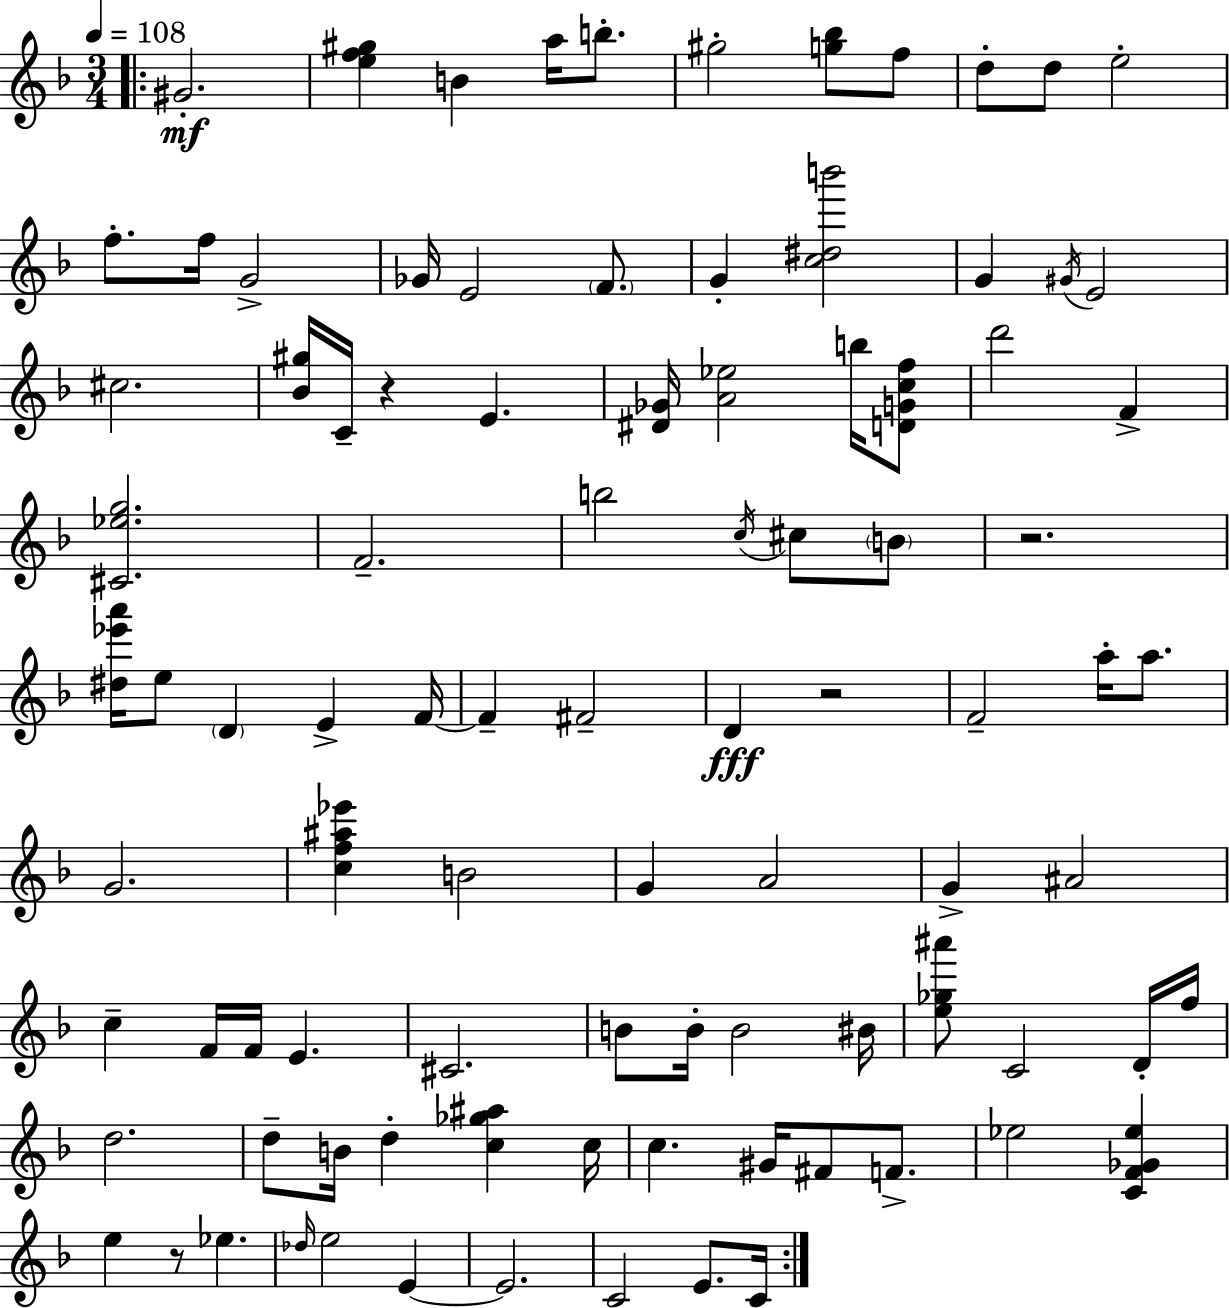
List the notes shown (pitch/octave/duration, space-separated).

G#4/h. [E5,F5,G#5]/q B4/q A5/s B5/e. G#5/h [G5,Bb5]/e F5/e D5/e D5/e E5/h F5/e. F5/s G4/h Gb4/s E4/h F4/e. G4/q [C5,D#5,B6]/h G4/q {G#4/s} E4/h C#5/h. [Bb4,G#5]/s C4/s R/q E4/q. [D#4,Gb4]/s [A4,Eb5]/h B5/s [D4,G4,C5,F5]/e D6/h F4/q [C#4,Eb5,G5]/h. F4/h. B5/h {C5/s} C#5/e B4/e R/h. [D#5,Eb6,A6]/s E5/e D4/q E4/q F4/s F4/q F#4/h D4/q R/h F4/h A5/s A5/e. G4/h. [C5,F5,A#5,Eb6]/q B4/h G4/q A4/h G4/q A#4/h C5/q F4/s F4/s E4/q. C#4/h. B4/e B4/s B4/h B#4/s [E5,Gb5,A#6]/e C4/h D4/s F5/s D5/h. D5/e B4/s D5/q [C5,Gb5,A#5]/q C5/s C5/q. G#4/s F#4/e F4/e. Eb5/h [C4,F4,Gb4,Eb5]/q E5/q R/e Eb5/q. {Db5/s} E5/h E4/q E4/h. C4/h E4/e. C4/s